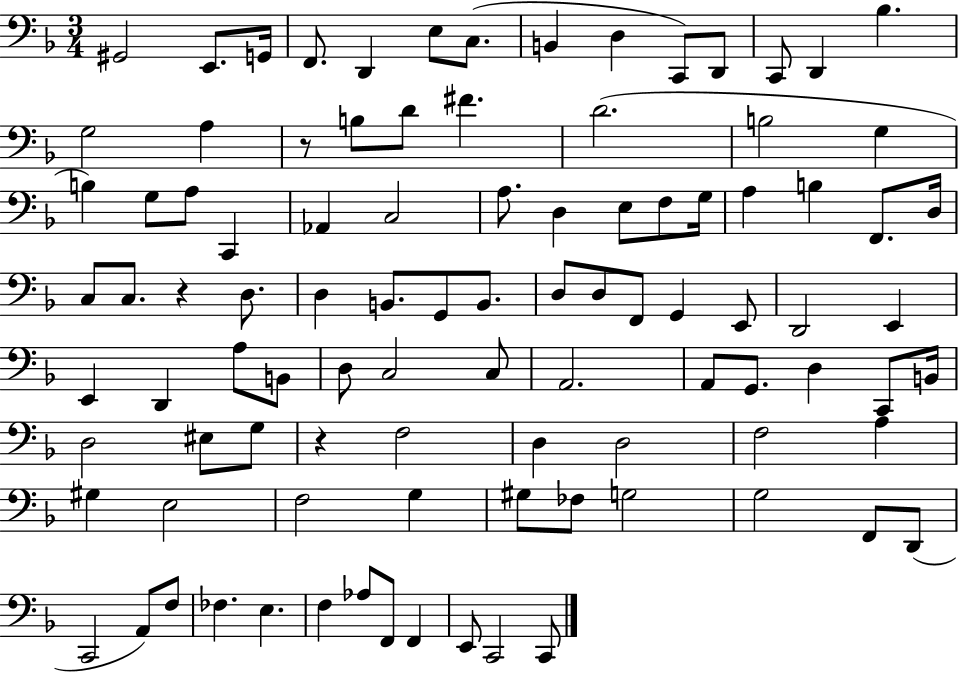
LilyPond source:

{
  \clef bass
  \numericTimeSignature
  \time 3/4
  \key f \major
  gis,2 e,8. g,16 | f,8. d,4 e8 c8.( | b,4 d4 c,8) d,8 | c,8 d,4 bes4. | \break g2 a4 | r8 b8 d'8 fis'4. | d'2.( | b2 g4 | \break b4) g8 a8 c,4 | aes,4 c2 | a8. d4 e8 f8 g16 | a4 b4 f,8. d16 | \break c8 c8. r4 d8. | d4 b,8. g,8 b,8. | d8 d8 f,8 g,4 e,8 | d,2 e,4 | \break e,4 d,4 a8 b,8 | d8 c2 c8 | a,2. | a,8 g,8. d4 c,8 b,16 | \break d2 eis8 g8 | r4 f2 | d4 d2 | f2 a4 | \break gis4 e2 | f2 g4 | gis8 fes8 g2 | g2 f,8 d,8( | \break c,2 a,8) f8 | fes4. e4. | f4 aes8 f,8 f,4 | e,8 c,2 c,8 | \break \bar "|."
}